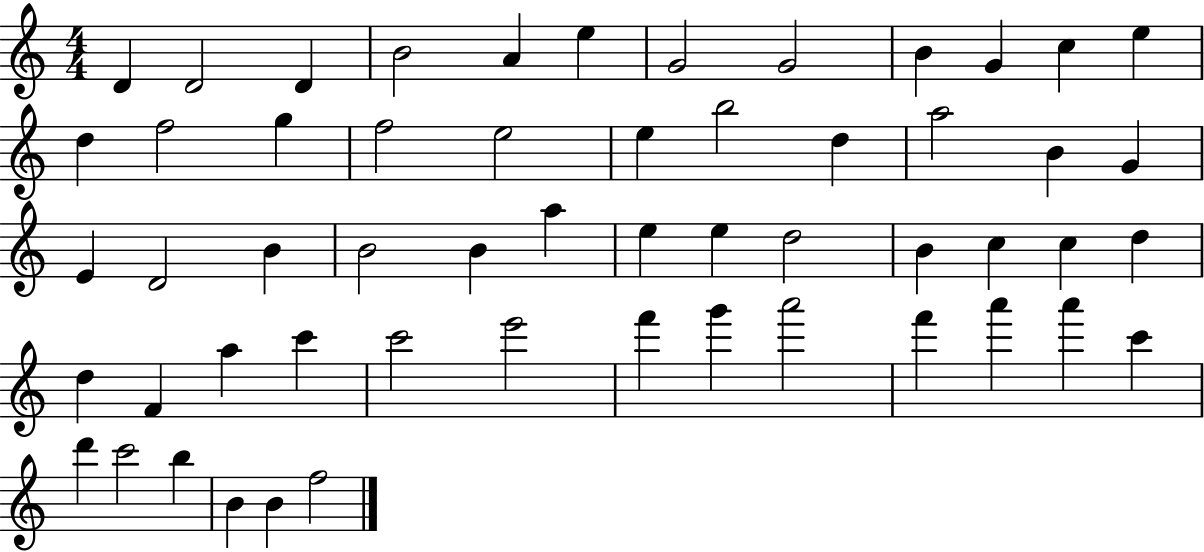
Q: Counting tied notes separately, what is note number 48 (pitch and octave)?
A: A6